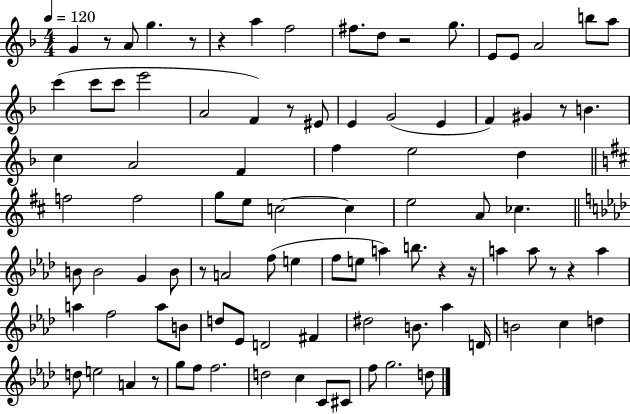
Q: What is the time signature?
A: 4/4